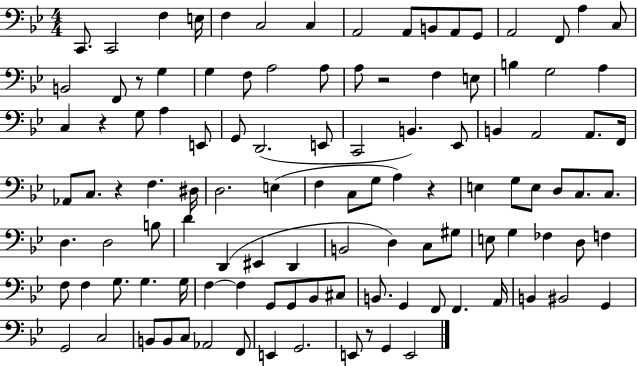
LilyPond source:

{
  \clef bass
  \numericTimeSignature
  \time 4/4
  \key bes \major
  c,8. c,2 f4 e16 | f4 c2 c4 | a,2 a,8 b,8 a,8 g,8 | a,2 f,8 a4 c8 | \break b,2 f,8 r8 g4 | g4 f8 a2 a8 | a8 r2 f4 e8 | b4 g2 a4 | \break c4 r4 g8 a4 e,8 | g,8 d,2.( e,8 | c,2 b,4.) ees,8 | b,4 a,2 a,8. f,16 | \break aes,8 c8. r4 f4. dis16 | d2. e4( | f4 c8 g8 a4) r4 | e4 g8 e8 d8 c8. c8. | \break d4. d2 b8 | d'4 d,4( eis,4 d,4 | b,2 d4) c8 gis8 | e8 g4 fes4 d8 f4 | \break f8 f4 g8. g4. g16 | f4~ f4 g,8 g,8 bes,8 cis8 | b,8. g,4 f,8 f,4. a,16 | b,4 bis,2 g,4 | \break g,2 c2 | b,8 b,8 c8 aes,2 f,8 | e,4 g,2. | e,8 r8 g,4 e,2 | \break \bar "|."
}